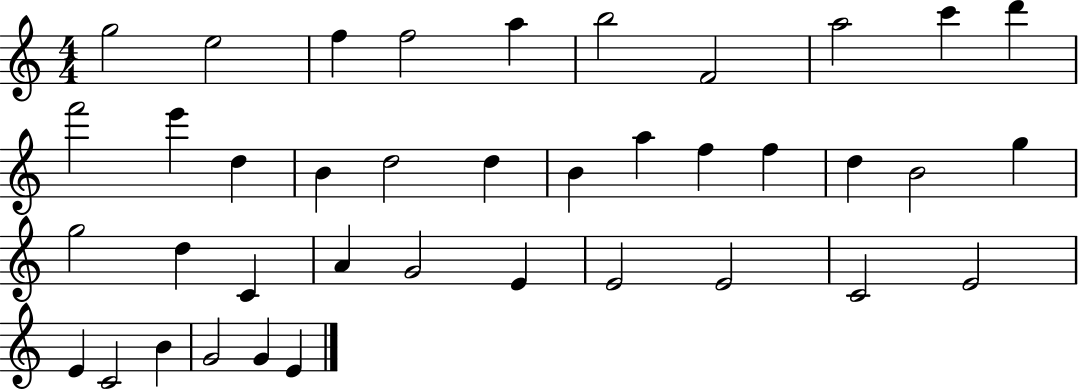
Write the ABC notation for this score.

X:1
T:
M:4/4
L:1/8
K:C
g4 e4 | f2 f4 a2 | b4 F4 | a4 c'2 d'2 |
f'4 e'2 d2 | B2 d4 d2 | B2 a2 f2 f2 | d2 B4 g2 |
g4 d2 C2 | A2 G4 E2 | E4 E4 | C4 E4 |
E2 C4 B2 | G4 G2 E2 |]